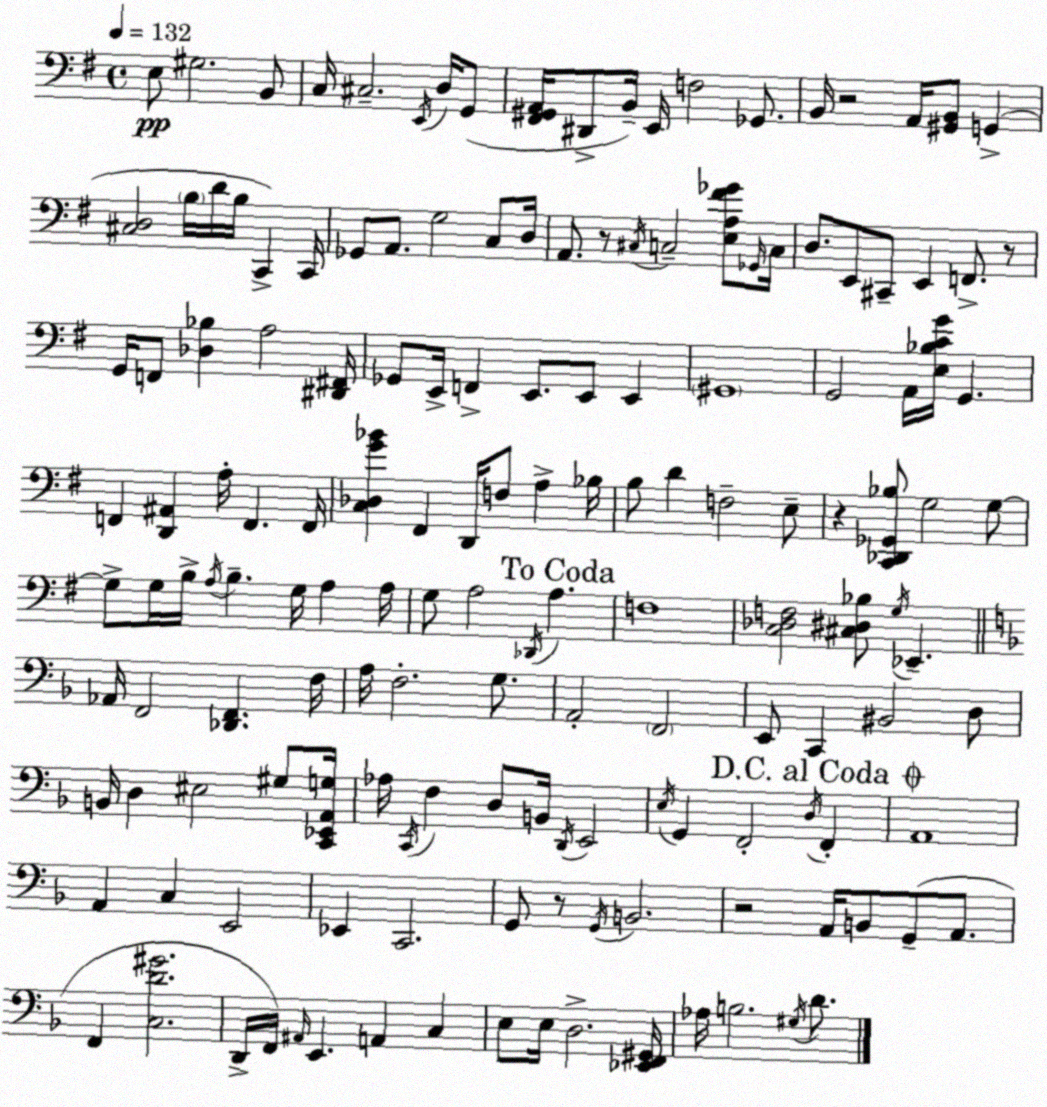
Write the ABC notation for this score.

X:1
T:
M:C
L:1/8
Q:1/4=132
K:Em clef=bass
!pp!E, ^G,6 B,, | C,/2 !tenuto!^C,6 {/E,,/2} D,/2 (G,, | [F,,^G,,A,,]/2 !accent!^D,, !tenuto!B,,/2) E,,/2 =F,4 _G,,3/2 | B,,/2 z4 A,,/2 [^G,,B,,] (!accent!=G,,2 |
[^C,D,]4 B,/2 D/2 B,/2 !accent!=C,,2) =C,,/2 | _G,, A,,3/2 =G,4 C, D,/2 | A,,3/2 z {/^C,/2} !tenuto!=C,4 [E,A,F_G] {_G,,/2} =C,/2 | D,3/2 E,, !tenuto!^C,, E,,2 !accent!=F,,3/2 z |
G,,/2 =F,, [_D,_B,]2 A,4 [^D,,^F,,]/2 | _G,, !accent!E,,/2 !accent!=F,,2 E,,3/2 E,, E,,2 | ^G,,8 | G,,4 A,,/2 [E,_B,CG]/2 G,,3 |
=F,,2 [D,,^A,,]2 .=A,/2 =F,,3 =F,,/2 | [C,_D,G_B]2 F,,2 =D,,/2 =F, !accent!A,2 _B,/2 | B, D2 !tenuto!=F,4 !tenuto!E, | z2 [C,,_D,,_G,,_B,] =G,4 =G,- |
!accent!G, G,/2 !accent!B,/2 {/A,/2} !tenuto!B,3 G,/2 A,2 A,/2 | G, A,4 {/_D,,/2} A,3 "^To Coda"| =F,8 | [C,_D,=F,]4 [^C,^D,_B,] {/G,/2} !tenuto!_E,,3 ||
K:F clef=bass
_A,,/2 F,,4 [_D,,F,,]3 F,/2 | A,/2 .F,6 G,3/2 | .A,,4 F,,4 | E,, C,,2 ^B,,4 D, |
=B,,/2 D,2 ^E,4 ^G, [C,,_E,,A,,=G,]/2 | _A,/2 {/C,,/2} F,2 D, =B,,/2 {/D,,/2} E,,4 | {/E,/2} G,,2 .F,,4 {/D,/2} .F,,2 "^D.C. al Coda"| !coda!A,,8 |
A,,2 C,2 E,,4 | _E,,2 C,,6 | G,, z {/G,,/2} =B,,6 | z4 A,,/2 =B,, (!tenuto!G,, A,,3/2 |
F,,2 [C,D^G]6 | !accent!D,,/2 F,,/2) {^A,,/2} E,,3 =A,,2 C,2 | E, E,/2 !accent!D,6 [_E,,F,,^G,,]/2 | _A,/2 =B,6 {/^G,/2} D3/2 |]